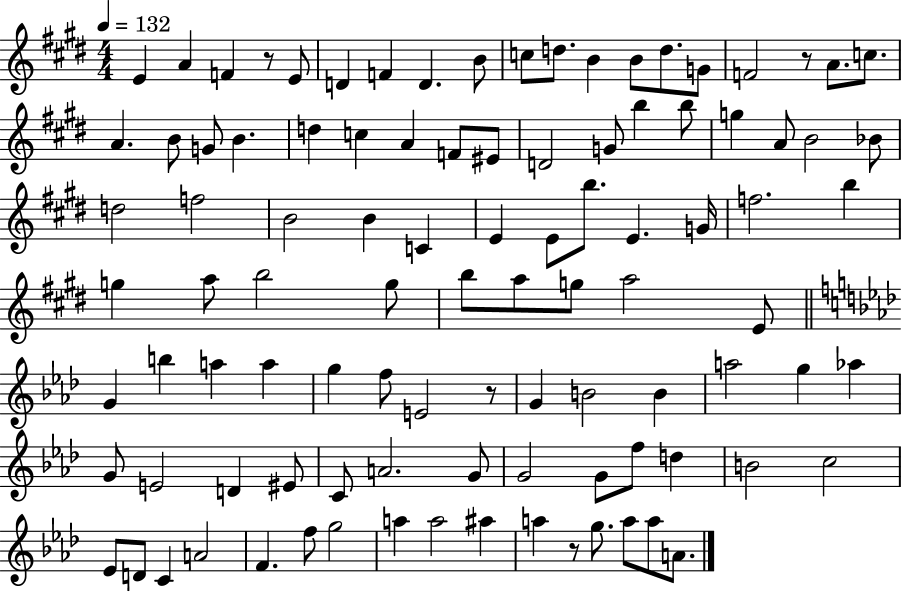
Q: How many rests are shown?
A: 4